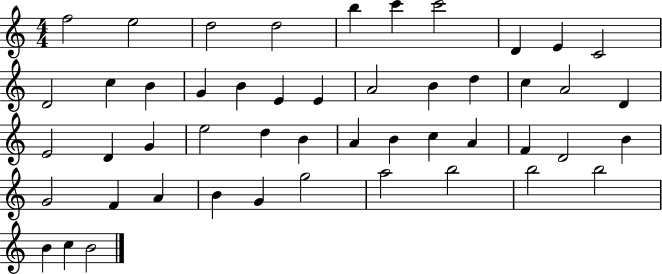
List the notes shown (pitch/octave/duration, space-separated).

F5/h E5/h D5/h D5/h B5/q C6/q C6/h D4/q E4/q C4/h D4/h C5/q B4/q G4/q B4/q E4/q E4/q A4/h B4/q D5/q C5/q A4/h D4/q E4/h D4/q G4/q E5/h D5/q B4/q A4/q B4/q C5/q A4/q F4/q D4/h B4/q G4/h F4/q A4/q B4/q G4/q G5/h A5/h B5/h B5/h B5/h B4/q C5/q B4/h